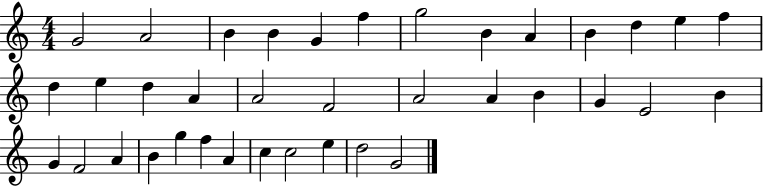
{
  \clef treble
  \numericTimeSignature
  \time 4/4
  \key c \major
  g'2 a'2 | b'4 b'4 g'4 f''4 | g''2 b'4 a'4 | b'4 d''4 e''4 f''4 | \break d''4 e''4 d''4 a'4 | a'2 f'2 | a'2 a'4 b'4 | g'4 e'2 b'4 | \break g'4 f'2 a'4 | b'4 g''4 f''4 a'4 | c''4 c''2 e''4 | d''2 g'2 | \break \bar "|."
}